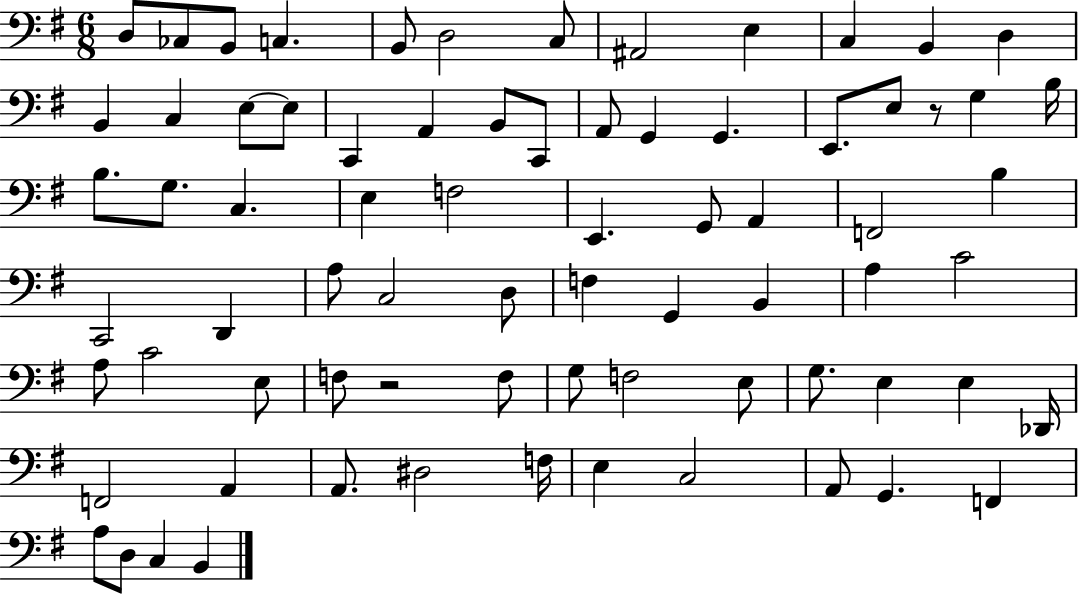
{
  \clef bass
  \numericTimeSignature
  \time 6/8
  \key g \major
  d8 ces8 b,8 c4. | b,8 d2 c8 | ais,2 e4 | c4 b,4 d4 | \break b,4 c4 e8~ e8 | c,4 a,4 b,8 c,8 | a,8 g,4 g,4. | e,8. e8 r8 g4 b16 | \break b8. g8. c4. | e4 f2 | e,4. g,8 a,4 | f,2 b4 | \break c,2 d,4 | a8 c2 d8 | f4 g,4 b,4 | a4 c'2 | \break a8 c'2 e8 | f8 r2 f8 | g8 f2 e8 | g8. e4 e4 des,16 | \break f,2 a,4 | a,8. dis2 f16 | e4 c2 | a,8 g,4. f,4 | \break a8 d8 c4 b,4 | \bar "|."
}